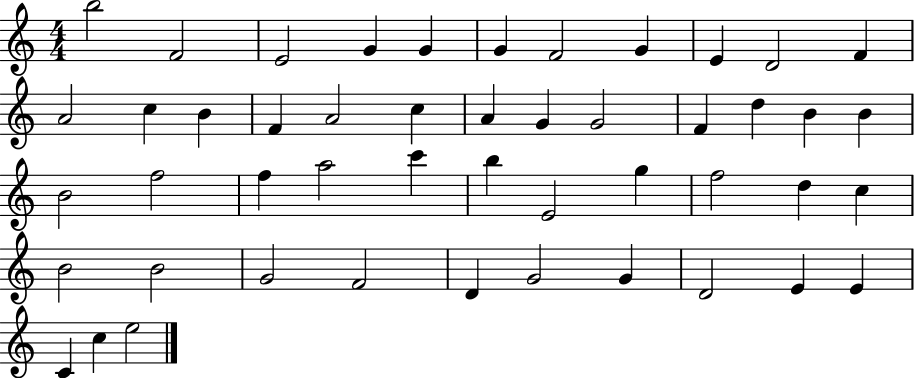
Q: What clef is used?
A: treble